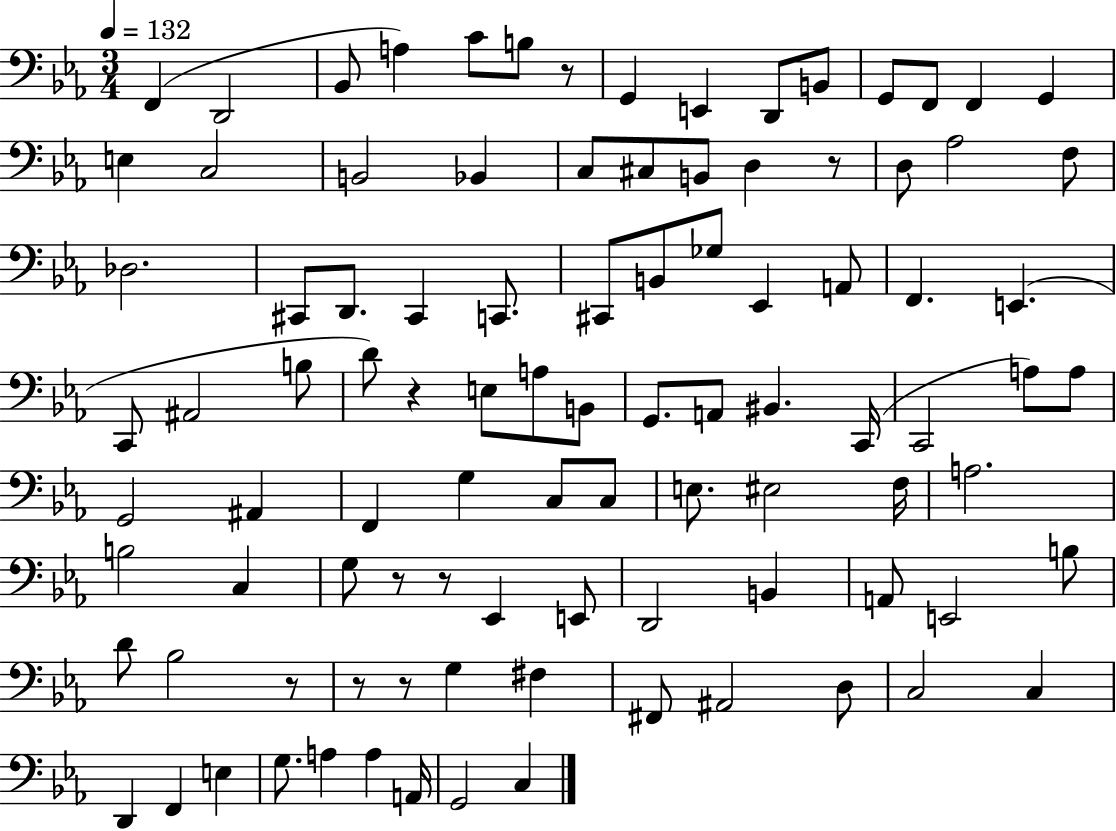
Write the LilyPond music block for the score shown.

{
  \clef bass
  \numericTimeSignature
  \time 3/4
  \key ees \major
  \tempo 4 = 132
  f,4( d,2 | bes,8 a4) c'8 b8 r8 | g,4 e,4 d,8 b,8 | g,8 f,8 f,4 g,4 | \break e4 c2 | b,2 bes,4 | c8 cis8 b,8 d4 r8 | d8 aes2 f8 | \break des2. | cis,8 d,8. cis,4 c,8. | cis,8 b,8 ges8 ees,4 a,8 | f,4. e,4.( | \break c,8 ais,2 b8 | d'8) r4 e8 a8 b,8 | g,8. a,8 bis,4. c,16( | c,2 a8) a8 | \break g,2 ais,4 | f,4 g4 c8 c8 | e8. eis2 f16 | a2. | \break b2 c4 | g8 r8 r8 ees,4 e,8 | d,2 b,4 | a,8 e,2 b8 | \break d'8 bes2 r8 | r8 r8 g4 fis4 | fis,8 ais,2 d8 | c2 c4 | \break d,4 f,4 e4 | g8. a4 a4 a,16 | g,2 c4 | \bar "|."
}